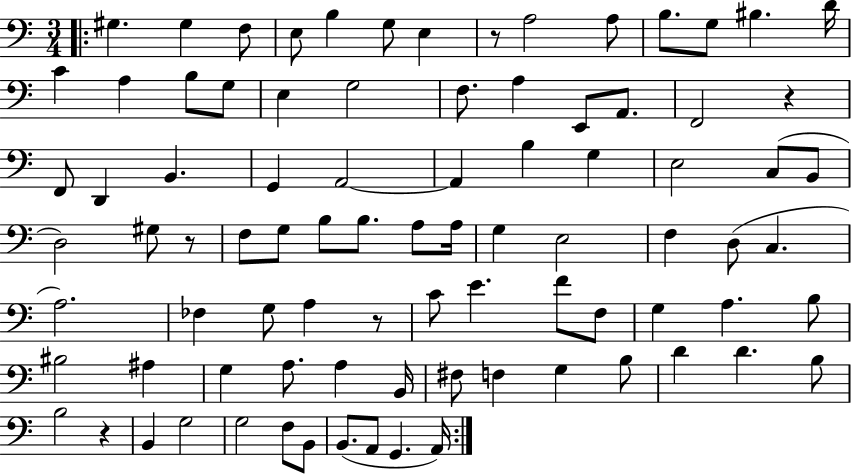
X:1
T:
M:3/4
L:1/8
K:C clef=bass
|: ^G,3 ^G,2 F, | E, B,2 G, E,2 | z A,4 A, | B,3/2 G, ^B,3 D/2 |
C2 A,2 B, G, | E,2 G,4 | F,3/2 A,2 E,, A,,3/2 | F,,4 z2 |
F,, D,,2 B,,3 | G,,2 A,,4- | A,,2 B,2 G,2 | E,4 (C, B,, |
D,4) ^G, z | F, G, B, B,3/2 A, A,/2 | G,2 E,4 | F,2 (D, C,3 |
A,6) | _F,2 G, A,2 z | C E3 F F, | G,2 A,3 B, |
^B,4 ^A,2 | G,2 A,3/2 A,2 B,,/2 | ^F, =F,2 G,2 B, | D2 D3 B, |
B,4 z2 | B,,2 G,4 | G,4 F, B,, | (B,,3/2 A,, G,,3 A,,/2) :|